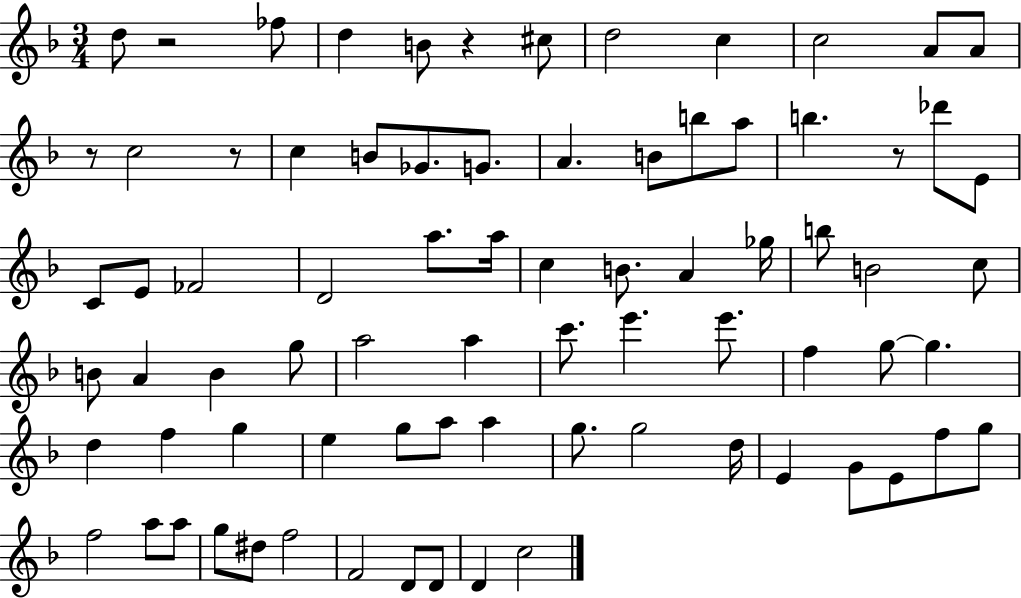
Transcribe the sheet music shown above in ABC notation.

X:1
T:
M:3/4
L:1/8
K:F
d z4 _f | d2 =B z2 ^c | d4 c2 | c4 A A |
z c4 z | c2 =B _G3/2 =G3/2 | A3 =B =b a | =b3 z _d' E |
C E _F4 | D4 a3/2 a/2 | c2 =B3/2 A2 _g/2 | =b =B4 c |
=B A2 =B2 g | a4 a2 | c'3/2 e'3 e'3/2 | f2 g- g3 |
d2 f2 g2 | e2 g a a2 | g3/2 g4 d/2 | E2 G E f g |
f4 a a | g ^d f4 | F4 D D | D2 c4 |]